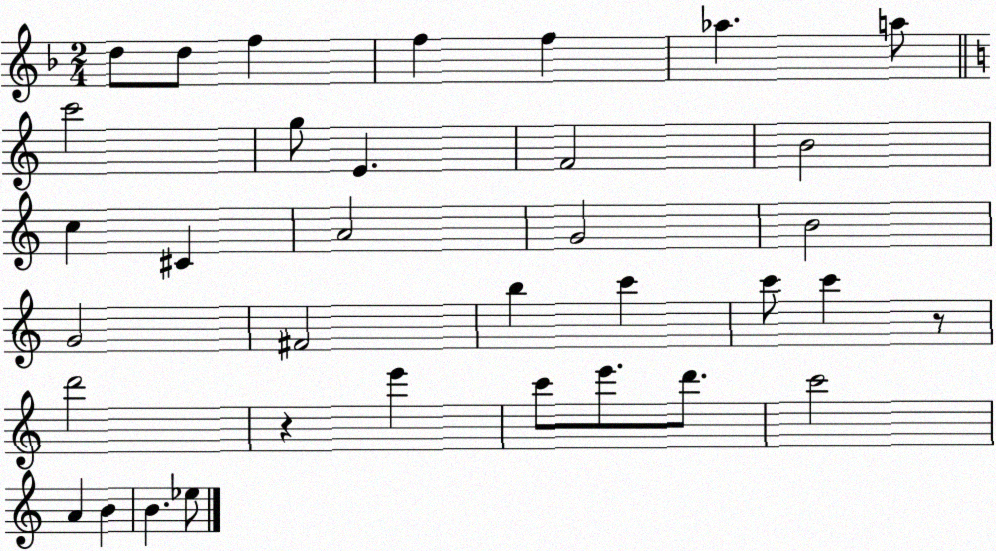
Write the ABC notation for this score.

X:1
T:
M:2/4
L:1/8
K:F
d d f2 | f2 f2 | _a3 =a ||
K:C
c'4 | g E3 | F4 | B4 |
c2 ^C2 | A4 | G4 | B4 |
G4 | ^F4 | b2 c'2 | c' c'2 z |
d'4 | z2 e'2 | c' e'3/2 d'3/2 | c'4 |
A2 B2 | B3 _e |]